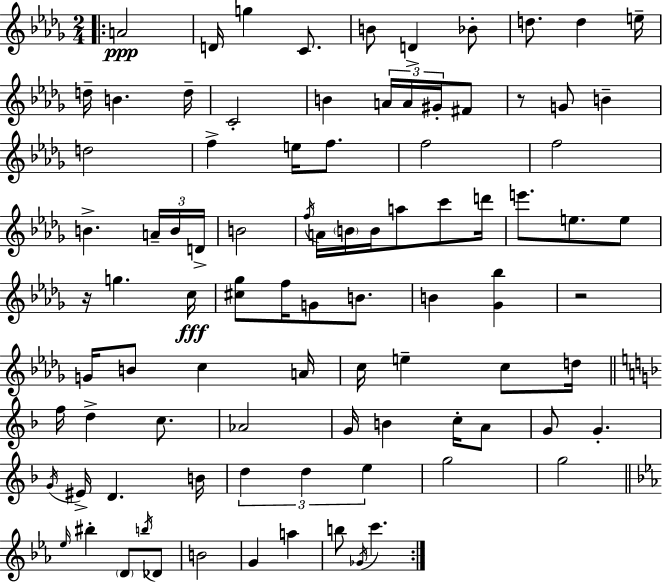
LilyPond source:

{
  \clef treble
  \numericTimeSignature
  \time 2/4
  \key bes \minor
  \repeat volta 2 { \bar ".|:" a'2\ppp | d'16 g''4 c'8. | b'8 d'4-> bes'8-. | d''8. d''4 e''16-- | \break d''16-- b'4. d''16-- | c'2-. | b'4 \tuplet 3/2 { a'16 a'16 gis'16-. } fis'8 | r8 g'8 b'4-- | \break d''2 | f''4-> e''16 f''8. | f''2 | f''2 | \break b'4.-> \tuplet 3/2 { a'16-- b'16 d'16-> } | b'2 | \acciaccatura { f''16 } a'16 \parenthesize b'16 b'16 a''8 c'''8 d'''16 | e'''8. e''8. e''8 | \break r16 g''4. c''16\fff | <cis'' ges''>8 f''16 g'8 b'8. | b'4 <ges' bes''>4 | r2 | \break g'16 b'8 c''4 a'16 | c''16 e''4-- c''8 d''16 | \bar "||" \break \key f \major f''16 d''4-> c''8. | aes'2 | g'16 b'4 c''16-. a'8 | g'8 g'4.-. | \break \acciaccatura { g'16 } eis'16-> d'4. b'16 | \tuplet 3/2 { d''4 d''4 e''4 } | g''2 | g''2 | \break \bar "||" \break \key ees \major \grace { ees''16 } bis''4-. \parenthesize d'8 \acciaccatura { b''16 } des'8 | b'2 | g'4 a''4 | b''8 \acciaccatura { ges'16 } c'''4. | \break }
}